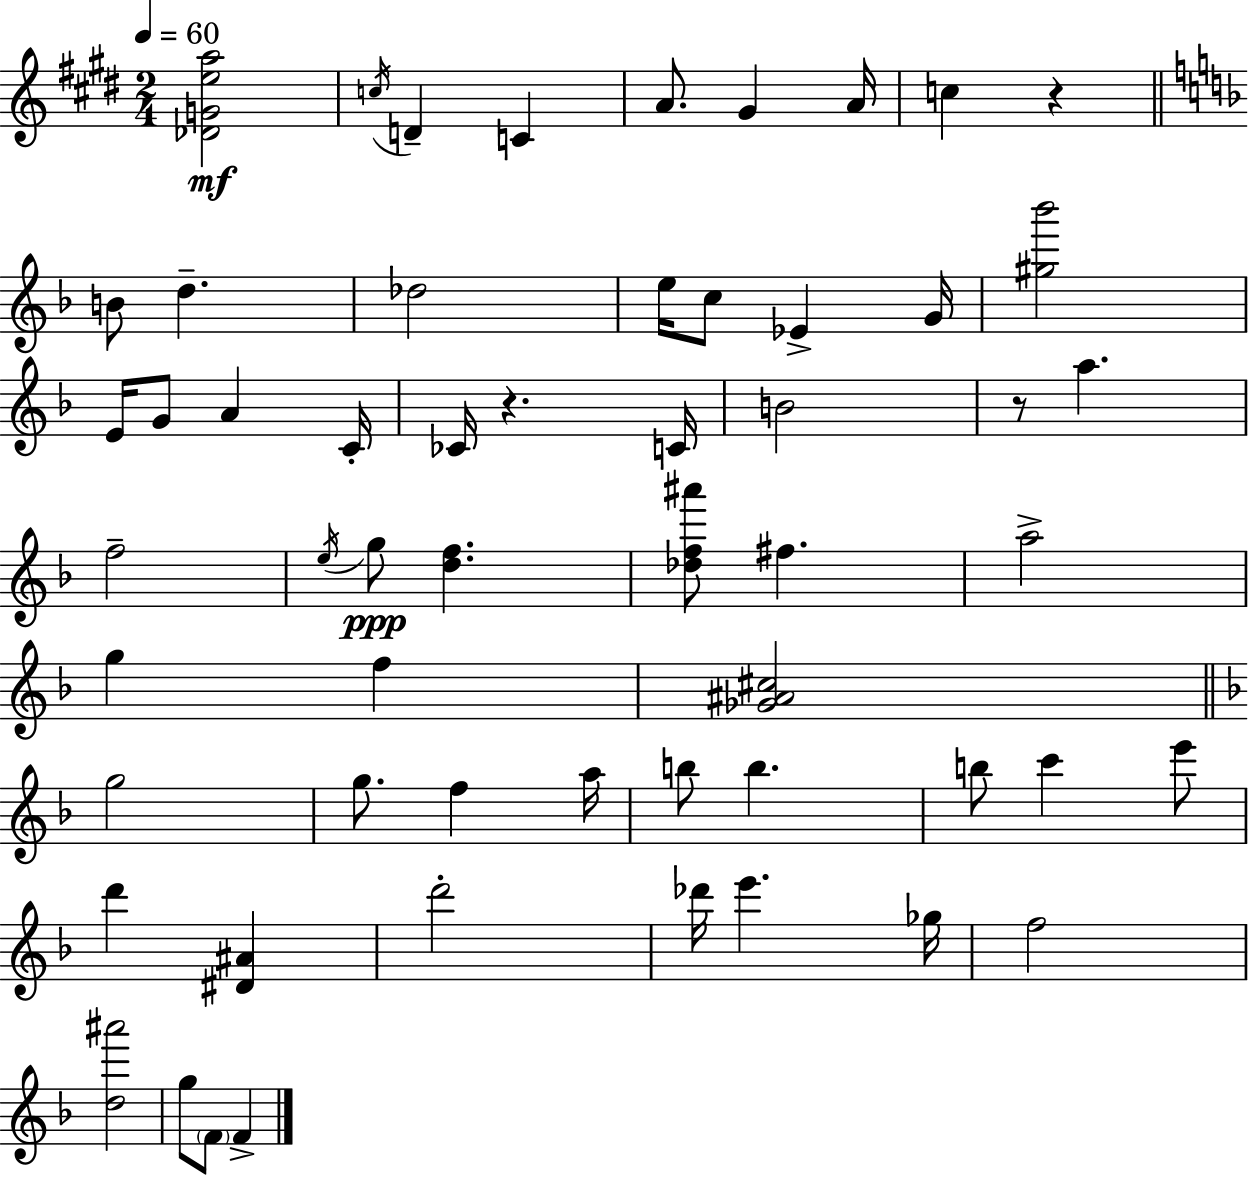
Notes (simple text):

[Db4,G4,E5,A5]/h {C5/s} D4/q C4/q A4/e. G#4/q A4/s C5/q R/q B4/e D5/q. Db5/h E5/s C5/e Eb4/q G4/s [G#5,Bb6]/h E4/s G4/e A4/q C4/s Cb4/s R/q. C4/s B4/h R/e A5/q. F5/h {E5/s} G5/e [D5,F5]/q. [Db5,F5,A#6]/e F#5/q. A5/h G5/q F5/q [Gb4,A#4,C#5]/h G5/h G5/e. F5/q A5/s B5/e B5/q. B5/e C6/q E6/e D6/q [D#4,A#4]/q D6/h Db6/s E6/q. Gb5/s F5/h [D5,A#6]/h G5/e F4/e F4/q